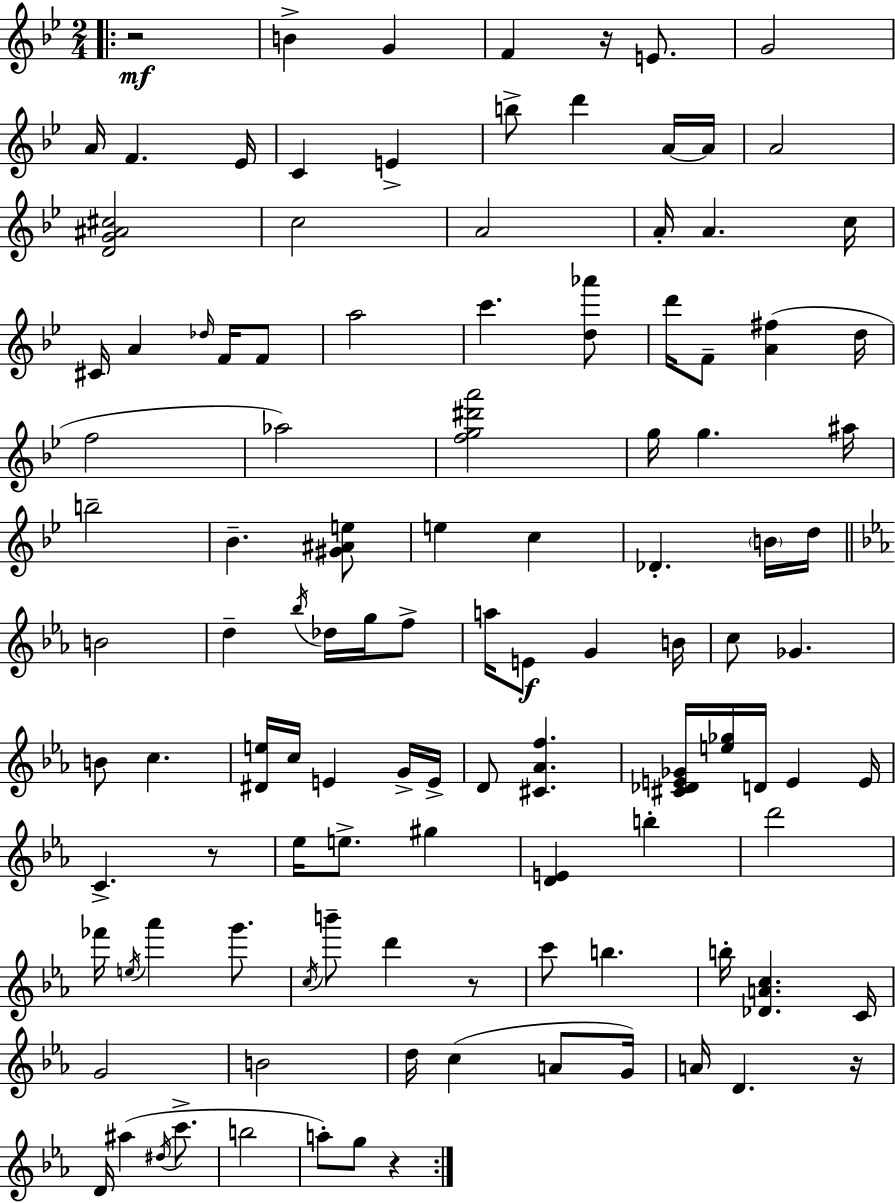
R/h B4/q G4/q F4/q R/s E4/e. G4/h A4/s F4/q. Eb4/s C4/q E4/q B5/e D6/q A4/s A4/s A4/h [D4,G4,A#4,C#5]/h C5/h A4/h A4/s A4/q. C5/s C#4/s A4/q {Db5/s} F4/s F4/e A5/h C6/q. [D5,Ab6]/e D6/s F4/e [A4,F#5]/q D5/s F5/h Ab5/h [F5,G5,D#6,A6]/h G5/s G5/q. A#5/s B5/h Bb4/q. [G#4,A#4,E5]/e E5/q C5/q Db4/q. B4/s D5/s B4/h D5/q {Bb5/s} Db5/s G5/s F5/e A5/s E4/e G4/q B4/s C5/e Gb4/q. B4/e C5/q. [D#4,E5]/s C5/s E4/q G4/s E4/s D4/e [C#4,Ab4,F5]/q. [C#4,Db4,E4,Gb4]/s [E5,Gb5]/s D4/s E4/q E4/s C4/q. R/e Eb5/s E5/e. G#5/q [D4,E4]/q B5/q D6/h Fb6/s {E5/s} Ab6/q G6/e. {C5/s} B6/e D6/q R/e C6/e B5/q. B5/s [Db4,A4,C5]/q. C4/s G4/h B4/h D5/s C5/q A4/e G4/s A4/s D4/q. R/s D4/s A#5/q {D#5/s} C6/e. B5/h A5/e G5/e R/q